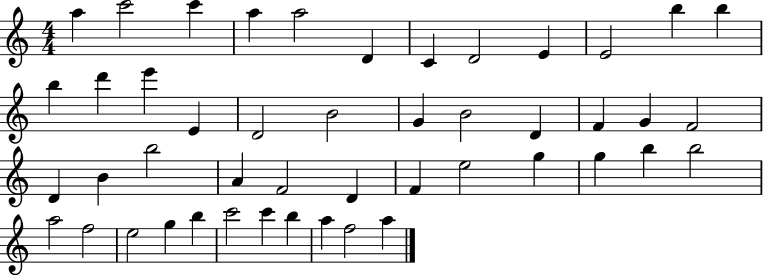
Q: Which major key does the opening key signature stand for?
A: C major